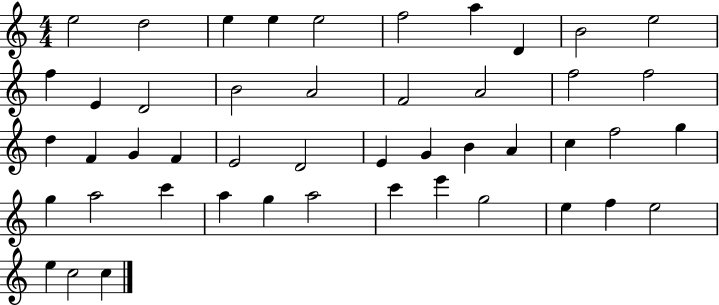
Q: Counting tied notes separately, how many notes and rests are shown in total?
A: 47